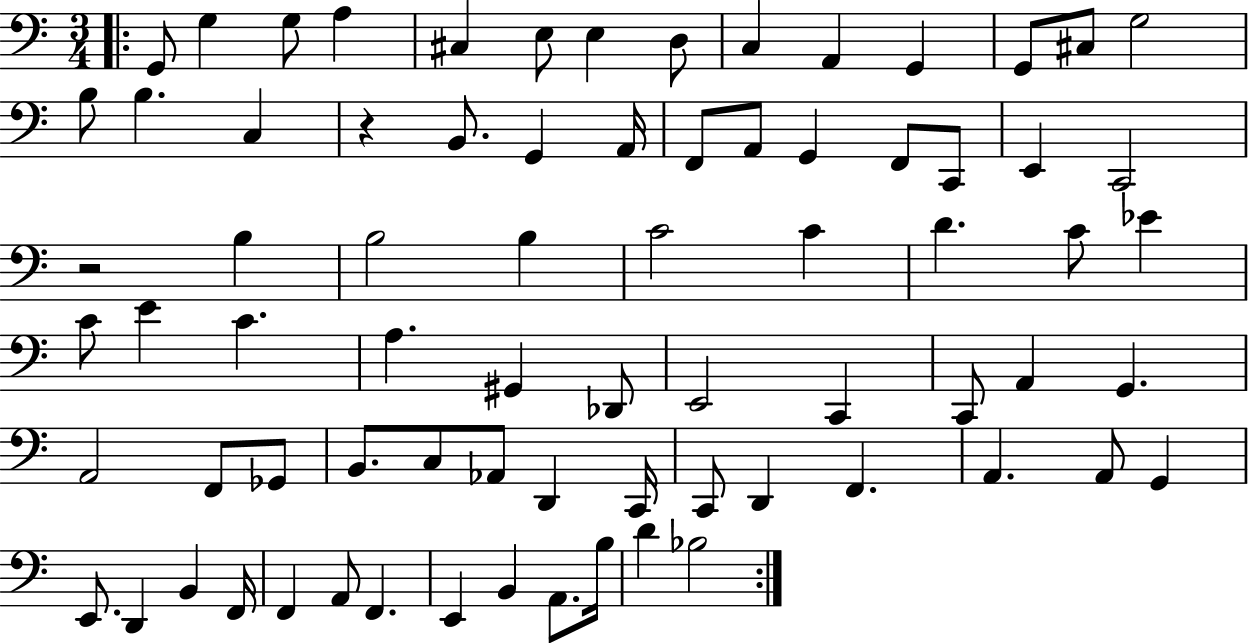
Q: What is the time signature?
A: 3/4